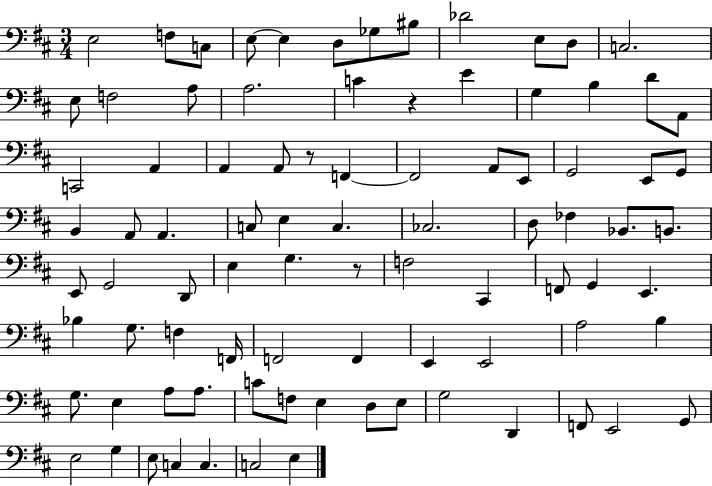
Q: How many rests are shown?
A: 3